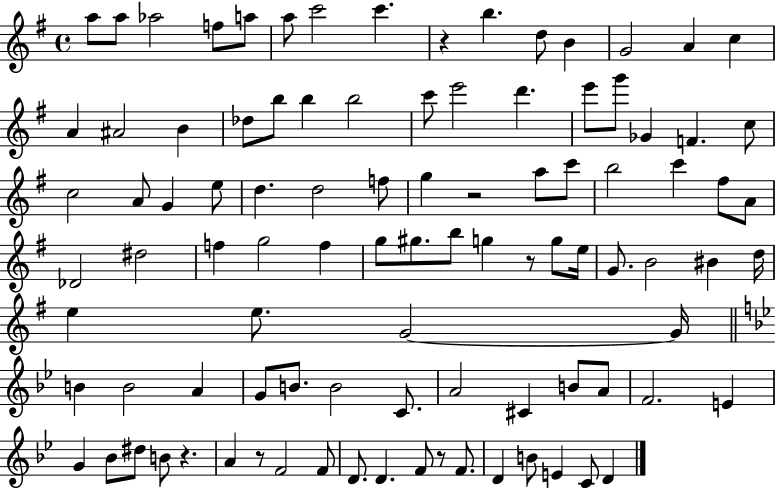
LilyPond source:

{
  \clef treble
  \time 4/4
  \defaultTimeSignature
  \key g \major
  a''8 a''8 aes''2 f''8 a''8 | a''8 c'''2 c'''4. | r4 b''4. d''8 b'4 | g'2 a'4 c''4 | \break a'4 ais'2 b'4 | des''8 b''8 b''4 b''2 | c'''8 e'''2 d'''4. | e'''8 g'''8 ges'4 f'4. c''8 | \break c''2 a'8 g'4 e''8 | d''4. d''2 f''8 | g''4 r2 a''8 c'''8 | b''2 c'''4 fis''8 a'8 | \break des'2 dis''2 | f''4 g''2 f''4 | g''8 gis''8. b''8 g''4 r8 g''8 e''16 | g'8. b'2 bis'4 d''16 | \break e''4 e''8. g'2~ g'16 | \bar "||" \break \key bes \major b'4 b'2 a'4 | g'8 b'8. b'2 c'8. | a'2 cis'4 b'8 a'8 | f'2. e'4 | \break g'4 bes'8 dis''8 b'8 r4. | a'4 r8 f'2 f'8 | d'8. d'4. f'8 r8 f'8. | d'4 b'8 e'4 c'8 d'4 | \break \bar "|."
}